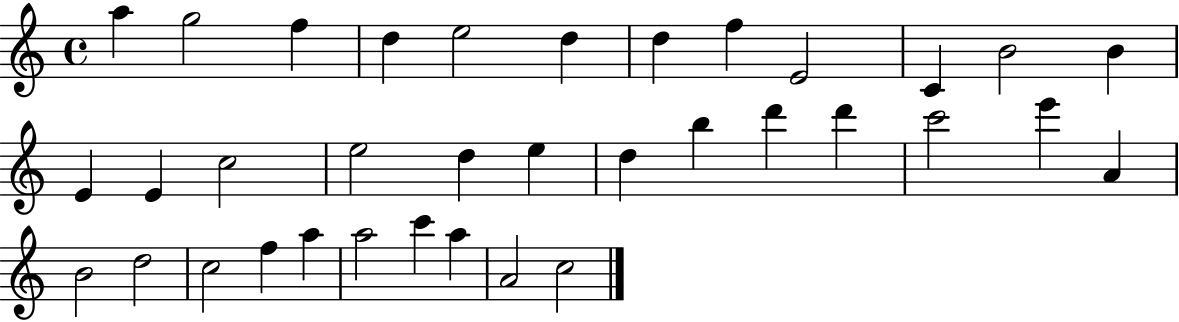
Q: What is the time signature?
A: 4/4